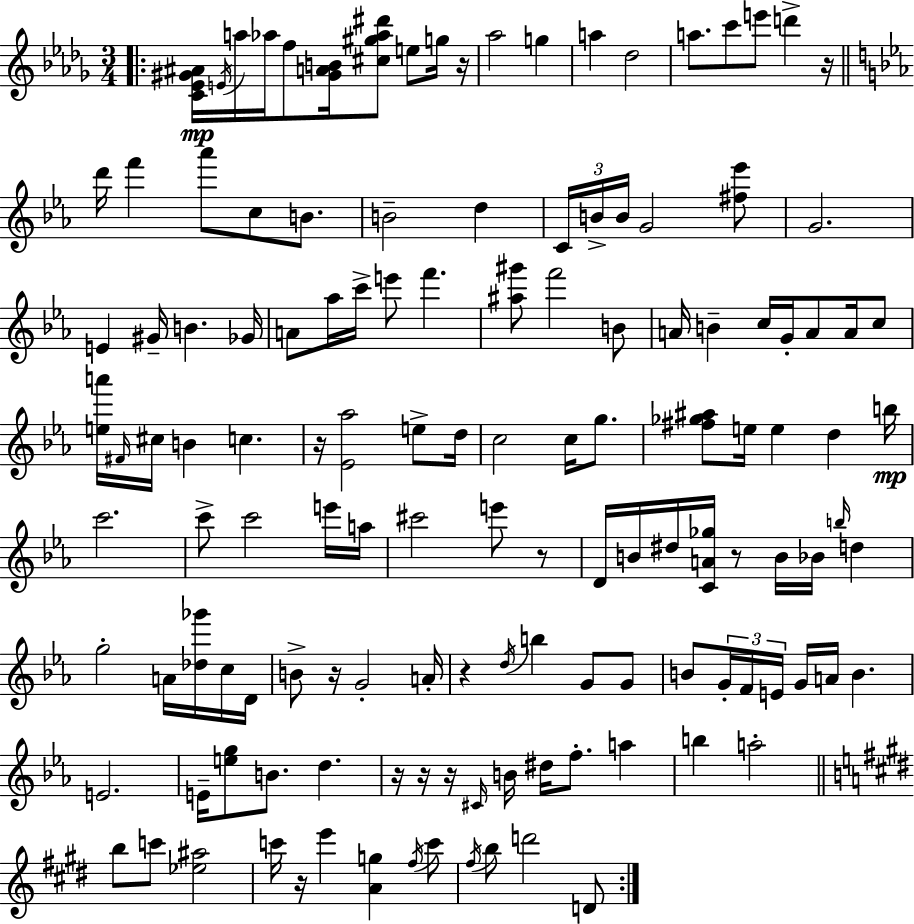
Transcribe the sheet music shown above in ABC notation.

X:1
T:
M:3/4
L:1/8
K:Bbm
|: !mp![CE^G^A]/2 {/=E/2} =a/2 _a/2 f [^G=A=B]/2 [^c^g_a^d'] =e =g/2 z/2 | a4 =g2 | =a2 d4 | =a3/2 c' =e' !accent!=d'2 z/2 ||
K:Eb
d'/2 f'2 a' c =B3/2 | !tenuto!=B4 d2 | (3C/2 !accent!=B/2 =B/2 G4 [^fe'] | G6 |
=E2 !tenuto!^G/2 =B3 _G/2 | =A _a/2 !accent!c'/2 =e' f'3 | [^a^g'] f'4 =B | =A/2 !tenuto!=B2 c/2 .G/2 =A =A/2 c |
[=e=a']/2 {^F/2} ^c/2 =B2 =c3 | z/2 [Ea]4 !accent!=e d/2 | c4 c/2 g3/2 | [^f_g^a] =e/2 =e2 d2 !mp!=b/2 |
c'6 | !accent!c' c'4 =e'/2 =a/2 | ^c'4 =e' z | D/2 =B/2 ^d/2 [C=A_g]/2 z =B/2 _B/2 {=b/2} =d2 |
.g4 =A/2 [_d_g']/2 c/2 =D/2 | !accent!=B z/2 .G4 .=A/2 | z2 {/d/2} =b2 G G | =B (3.G/2 F/2 =E/2 G/2 =A/2 =B3 |
=E6 | !tenuto!=E/2 [=eg] =B3/2 d3 | z/2 z/2 z/2 {^C/2} =B/2 ^d/2 .f3/2 =a2 | =b2 .=a4 ||
K:E
b =c' [_e^a]4 | =c'/2 z/2 e'2 [A=g]2 {/f/2} =c' | {/f/2} b =d'4 =D :|